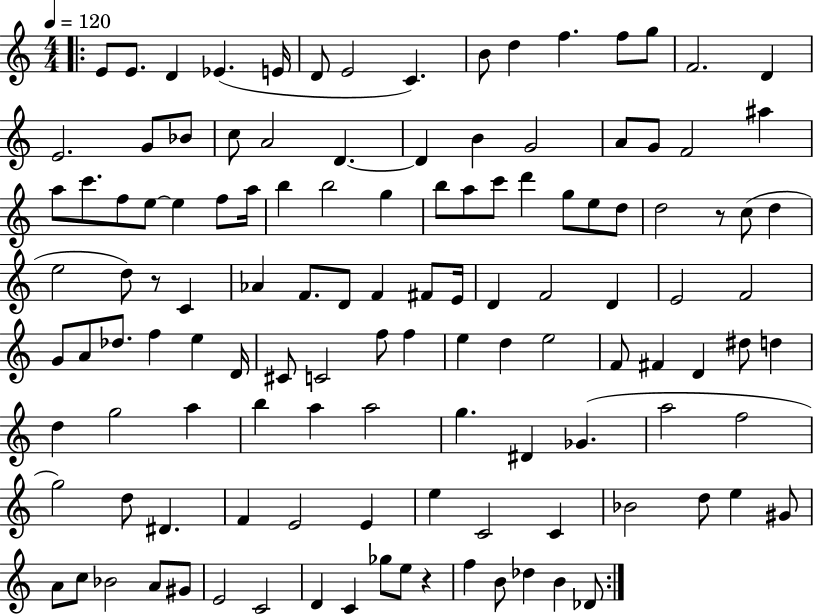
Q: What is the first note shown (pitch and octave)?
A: E4